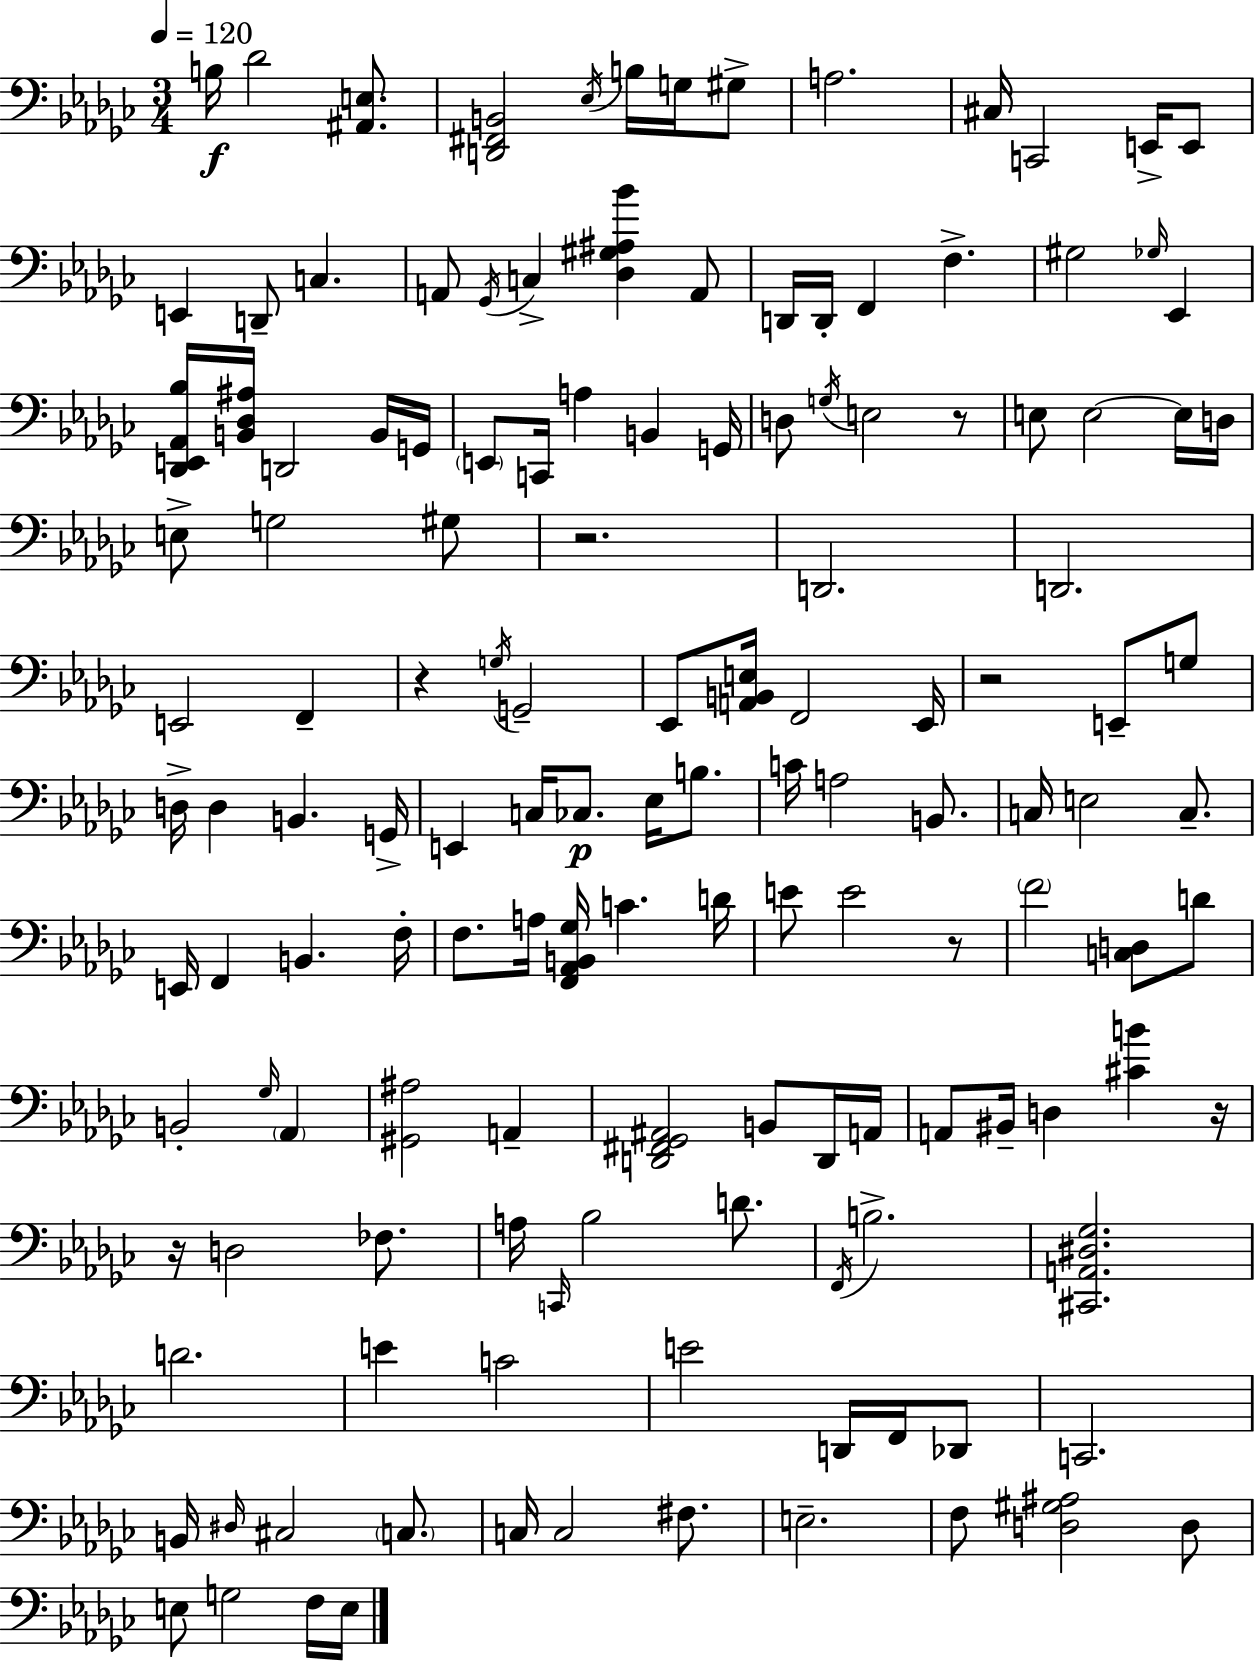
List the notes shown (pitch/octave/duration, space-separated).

B3/s Db4/h [A#2,E3]/e. [D2,F#2,B2]/h {Eb3/s} B3/s G3/s G#3/e A3/h. C#3/s C2/h E2/s E2/e E2/q D2/e C3/q. A2/e {Gb2/s} C3/q [Db3,G#3,A#3,Bb4]/q A2/e D2/s D2/s F2/q F3/q. G#3/h {Gb3/s} Eb2/q [Db2,E2,Ab2,Bb3]/s [B2,Db3,A#3]/s D2/h B2/s G2/s E2/e C2/s A3/q B2/q G2/s D3/e {G3/s} E3/h R/e E3/e E3/h E3/s D3/s E3/e G3/h G#3/e R/h. D2/h. D2/h. E2/h F2/q R/q {G3/s} G2/h Eb2/e [A2,B2,E3]/s F2/h Eb2/s R/h E2/e G3/e D3/s D3/q B2/q. G2/s E2/q C3/s Cb3/e. Eb3/s B3/e. C4/s A3/h B2/e. C3/s E3/h C3/e. E2/s F2/q B2/q. F3/s F3/e. A3/s [F2,Ab2,B2,Gb3]/s C4/q. D4/s E4/e E4/h R/e F4/h [C3,D3]/e D4/e B2/h {Gb3/s} Ab2/q [G#2,A#3]/h A2/q [D2,F#2,Gb2,A#2]/h B2/e D2/s A2/s A2/e B#2/s D3/q [C#4,B4]/q R/s R/s D3/h Fb3/e. A3/s {C2/s} Bb3/h D4/e. {F2/s} B3/h. [C#2,A2,D#3,Gb3]/h. D4/h. E4/q C4/h E4/h D2/s F2/s Db2/e C2/h. B2/s {D#3/s} C#3/h C3/e. C3/s C3/h F#3/e. E3/h. F3/e [D3,G#3,A#3]/h D3/e E3/e G3/h F3/s E3/s